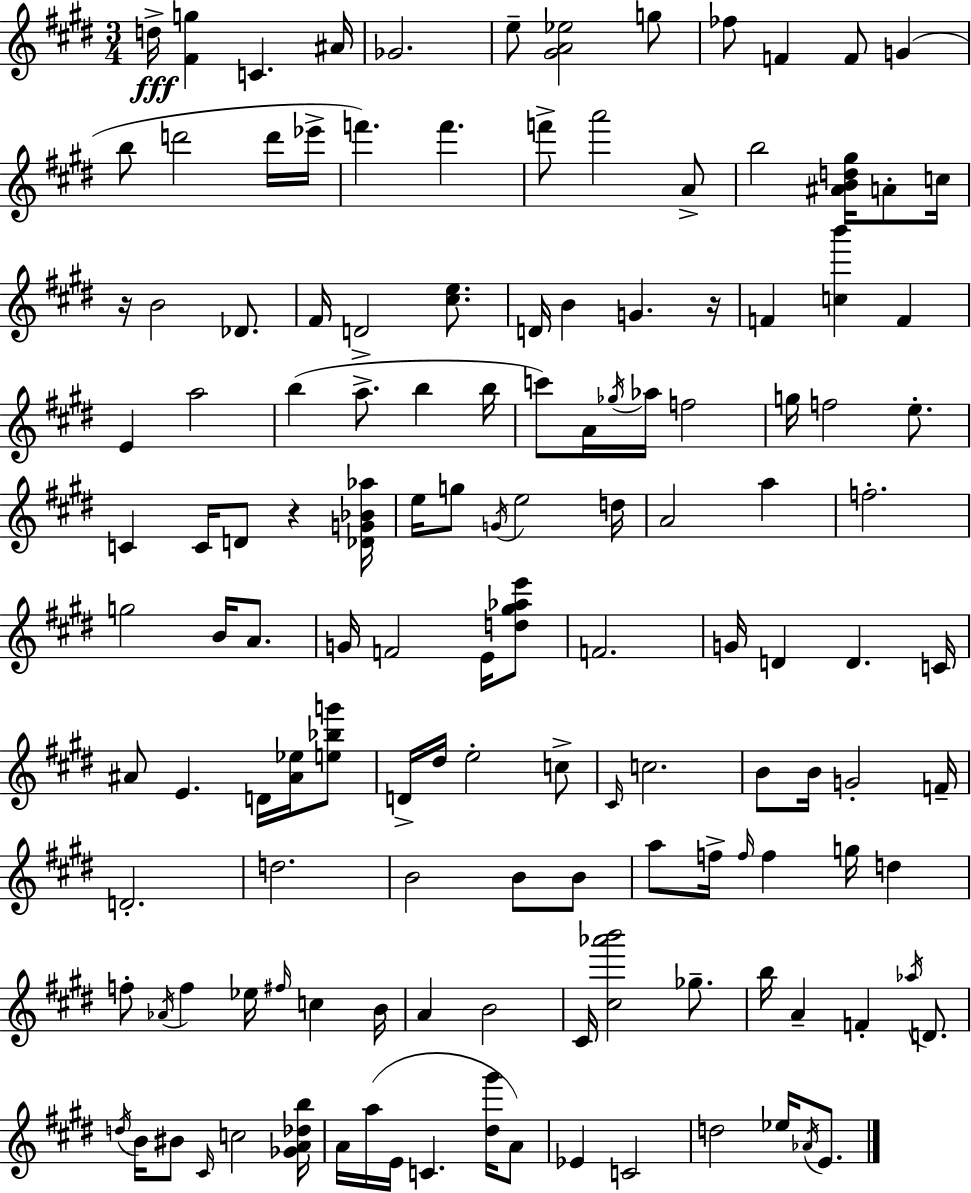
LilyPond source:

{
  \clef treble
  \numericTimeSignature
  \time 3/4
  \key e \major
  d''16->\fff <fis' g''>4 c'4. ais'16 | ges'2. | e''8-- <gis' a' ees''>2 g''8 | fes''8 f'4 f'8 g'4( | \break b''8 d'''2 d'''16 ees'''16-> | f'''4.) f'''4. | f'''8-> a'''2 a'8-> | b''2 <ais' b' d'' gis''>16 a'8-. c''16 | \break r16 b'2 des'8. | fis'16 d'2-> <cis'' e''>8. | d'16 b'4 g'4. r16 | f'4 <c'' b'''>4 f'4 | \break e'4 a''2 | b''4( a''8.-> b''4 b''16 | c'''8) a'16 \acciaccatura { ges''16 } aes''16 f''2 | g''16 f''2 e''8.-. | \break c'4 c'16 d'8 r4 <des' g' bes' aes''>16 | e''16 g''8 \acciaccatura { g'16 } e''2 d''16 | a'2 a''4 | f''2.-. | \break g''2 b'16 a'8. | g'16 f'2 e'16 <d'' gis'' aes'' e'''>8 | f'2. | g'16 d'4 d'4. c'16 | \break ais'8 e'4. d'16 <ais' ees''>16 <e'' bes'' g'''>8 | d'16-> dis''16 e''2-. c''8-> | \grace { cis'16 } c''2. | b'8 b'16 g'2-. f'16-- | \break d'2.-. | d''2. | b'2 b'8 b'8 | a''8 f''16-> \grace { f''16 } f''4 g''16 d''4 | \break f''8-. \acciaccatura { aes'16 } f''4 ees''16 \grace { fis''16 } c''4 b'16 | a'4 b'2 | cis'16 <cis'' aes''' b'''>2 ges''8.-- | b''16 a'4-- f'4-. \acciaccatura { aes''16 } d'8. | \break \acciaccatura { d''16 } b'16 bis'8 \grace { cis'16 } c''2 <ges' a' des'' b''>16 | a'16 a''16( e'16 c'4. <dis'' gis'''>16 a'8) | ees'4 c'2 | d''2 ees''16 \acciaccatura { aes'16 } e'8. | \break \bar "|."
}